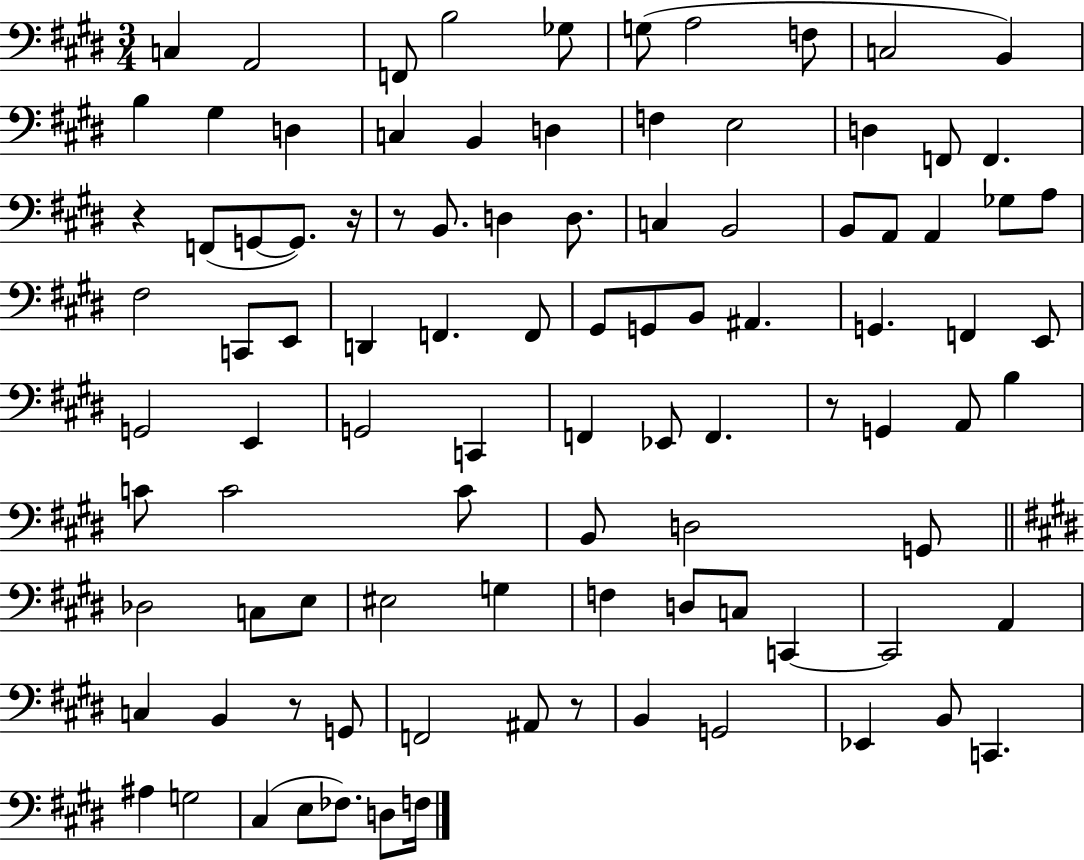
C3/q A2/h F2/e B3/h Gb3/e G3/e A3/h F3/e C3/h B2/q B3/q G#3/q D3/q C3/q B2/q D3/q F3/q E3/h D3/q F2/e F2/q. R/q F2/e G2/e G2/e. R/s R/e B2/e. D3/q D3/e. C3/q B2/h B2/e A2/e A2/q Gb3/e A3/e F#3/h C2/e E2/e D2/q F2/q. F2/e G#2/e G2/e B2/e A#2/q. G2/q. F2/q E2/e G2/h E2/q G2/h C2/q F2/q Eb2/e F2/q. R/e G2/q A2/e B3/q C4/e C4/h C4/e B2/e D3/h G2/e Db3/h C3/e E3/e E#3/h G3/q F3/q D3/e C3/e C2/q C2/h A2/q C3/q B2/q R/e G2/e F2/h A#2/e R/e B2/q G2/h Eb2/q B2/e C2/q. A#3/q G3/h C#3/q E3/e Fb3/e. D3/e F3/s